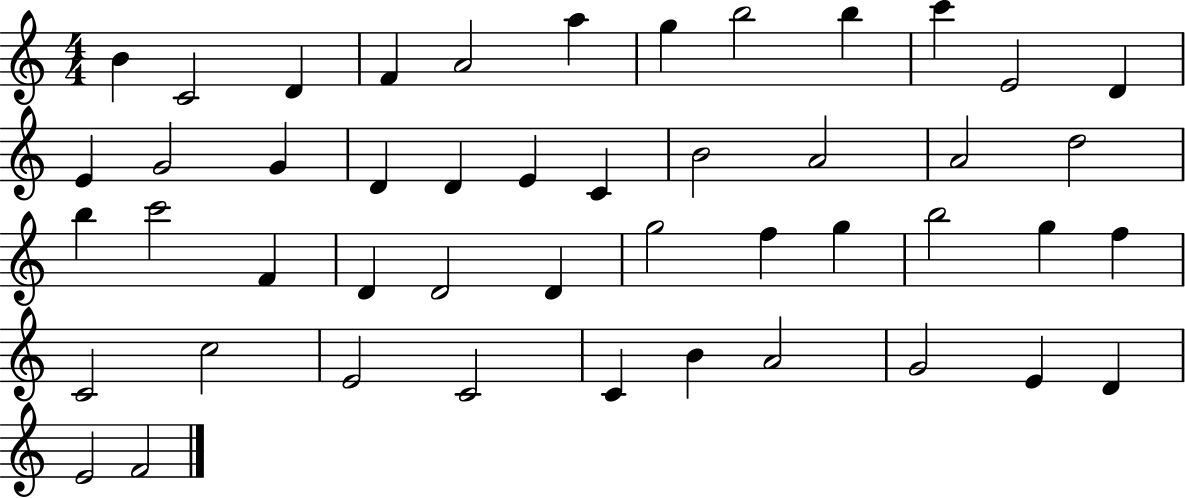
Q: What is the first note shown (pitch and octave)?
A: B4